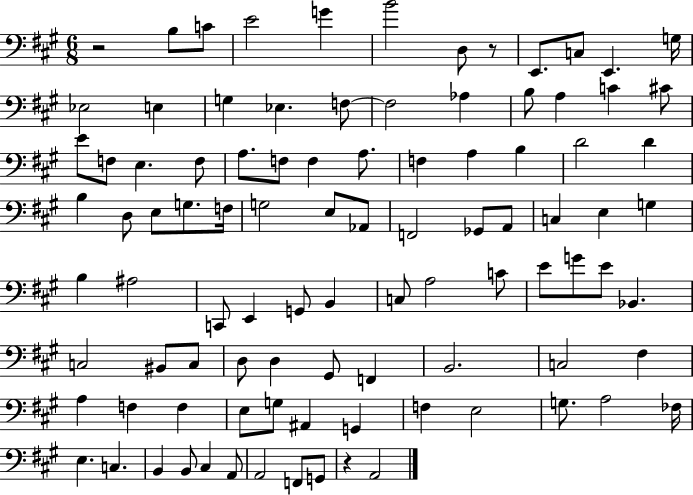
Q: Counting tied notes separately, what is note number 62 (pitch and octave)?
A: C3